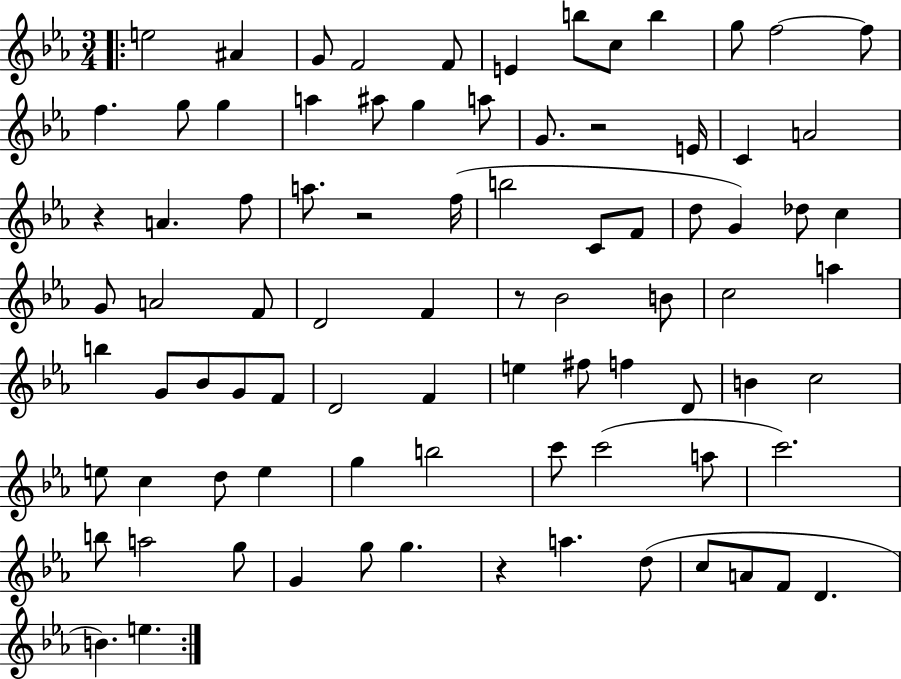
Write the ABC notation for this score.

X:1
T:
M:3/4
L:1/8
K:Eb
|: =e4 ^A2 | G F4 F | =E2 =b c =b2 | g f4- f |
f3 g g2 | =a2 ^a g2 =a | G3/2 z4 =E/2 | C2 =A4 |
z2 =A3 f | =a3/2 z4 (f/2 | =b4 C F | d G2) _d c2 |
G =A4 F | D4 F2 | z B4 =B | c4 =a2 |
=b2 G _B G F | D4 F2 | =e2 ^f =f2 D | =B2 c4 |
=e c2 d =e2 | g2 =b4 | c' (c'4 =a | c'6) |
=b =a4 g | G2 g g3 | z2 =a3 (d | c =A F D3 |
=B3) =e3 :|